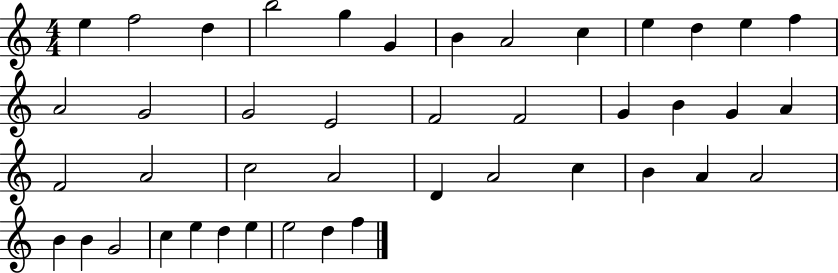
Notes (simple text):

E5/q F5/h D5/q B5/h G5/q G4/q B4/q A4/h C5/q E5/q D5/q E5/q F5/q A4/h G4/h G4/h E4/h F4/h F4/h G4/q B4/q G4/q A4/q F4/h A4/h C5/h A4/h D4/q A4/h C5/q B4/q A4/q A4/h B4/q B4/q G4/h C5/q E5/q D5/q E5/q E5/h D5/q F5/q